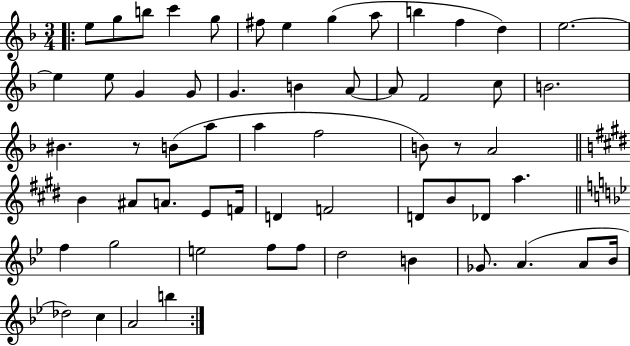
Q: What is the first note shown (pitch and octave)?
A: E5